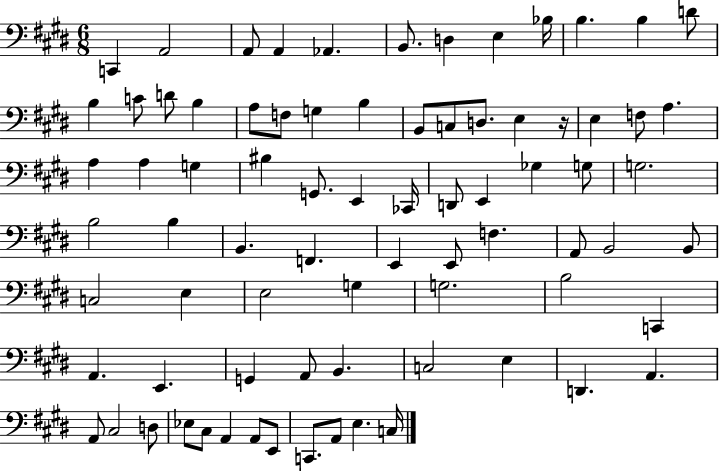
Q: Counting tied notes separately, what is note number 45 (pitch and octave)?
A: E2